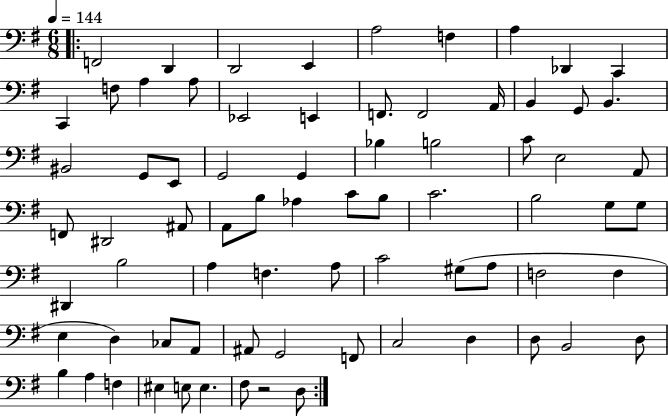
X:1
T:
M:6/8
L:1/8
Q:1/4=144
K:G clef=bass
|: =F,,4 D,,2 | D,,4 E,,2 | A,4 =F,2 | A,2 _D,,2 C,,2 |
C,,2 =F, A,2 A, | _E,,4 =E,,2 | =F,,3/2 =F,,4 A,,/2 | B,,2 G,, B,,3 |
^B,,4 G,, E,, | G,,4 G,,2 | _B,2 =B,4 | C E,4 A,, |
=F,, ^D,,4 ^A,, | A,, B, _A,2 C B, | C6 | B,4 G, G, |
^D,,2 B,4 | A,2 =F,3 A, | C4 (^G, A, | =F,4 =F,2 |
E,2 D,2) _C, A,, | ^A,, G,,4 =F,, | C,4 D,2 | D, B,,4 D, |
B,2 A,2 =F,2 | ^E,2 =E, =E,3 | F, z4 D, :|